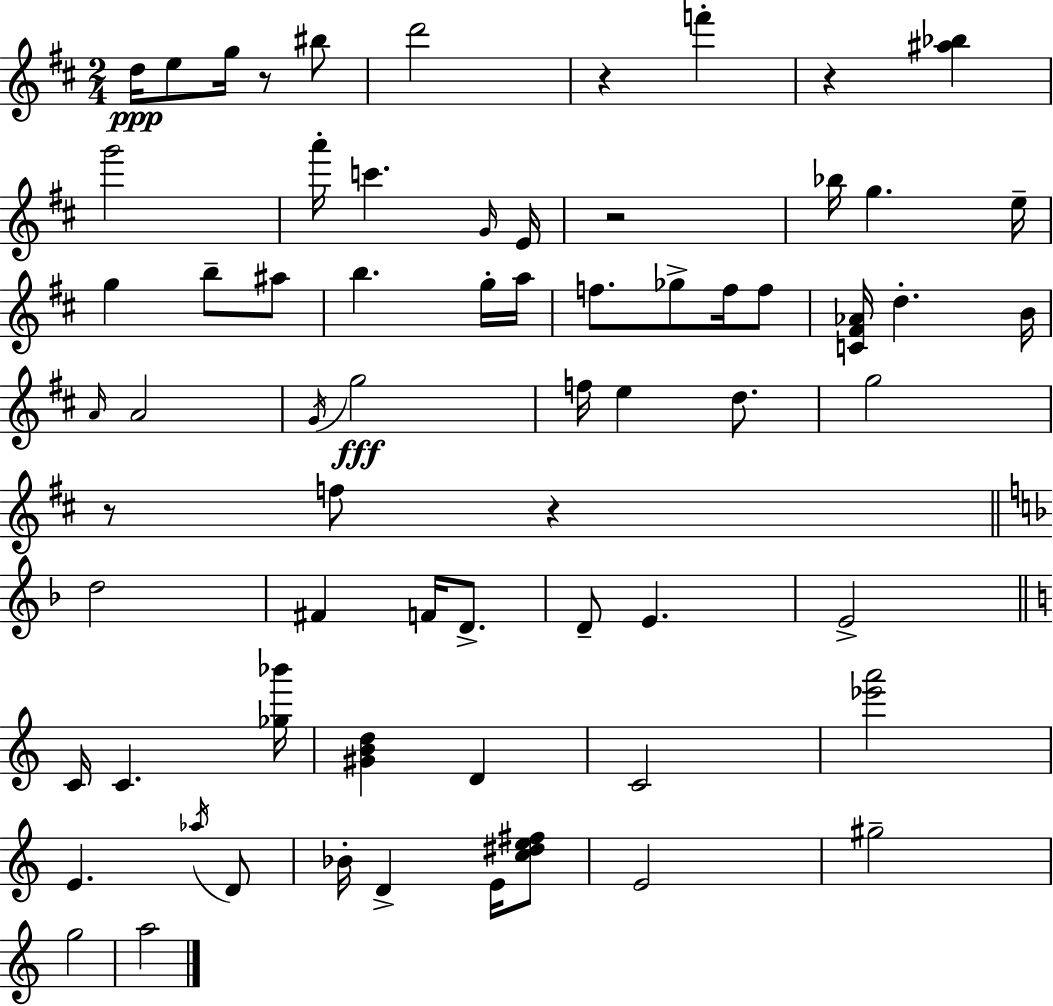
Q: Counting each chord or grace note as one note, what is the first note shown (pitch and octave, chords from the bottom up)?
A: D5